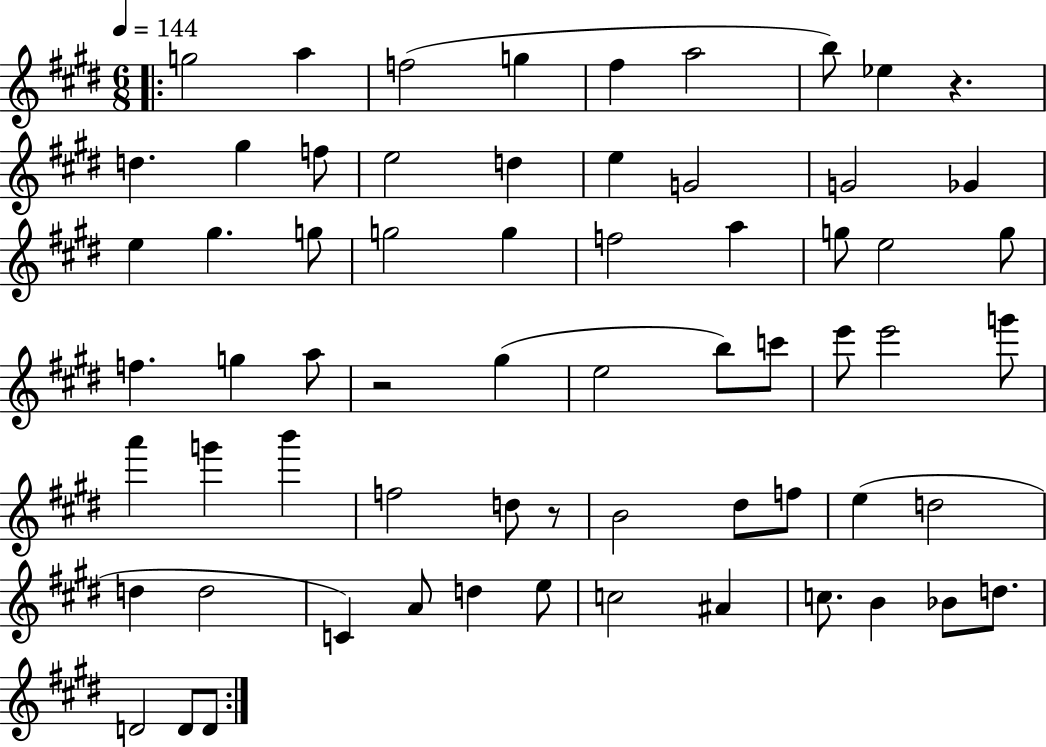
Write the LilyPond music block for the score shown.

{
  \clef treble
  \numericTimeSignature
  \time 6/8
  \key e \major
  \tempo 4 = 144
  \repeat volta 2 { \bar ".|:" g''2 a''4 | f''2( g''4 | fis''4 a''2 | b''8) ees''4 r4. | \break d''4. gis''4 f''8 | e''2 d''4 | e''4 g'2 | g'2 ges'4 | \break e''4 gis''4. g''8 | g''2 g''4 | f''2 a''4 | g''8 e''2 g''8 | \break f''4. g''4 a''8 | r2 gis''4( | e''2 b''8) c'''8 | e'''8 e'''2 g'''8 | \break a'''4 g'''4 b'''4 | f''2 d''8 r8 | b'2 dis''8 f''8 | e''4( d''2 | \break d''4 d''2 | c'4) a'8 d''4 e''8 | c''2 ais'4 | c''8. b'4 bes'8 d''8. | \break d'2 d'8 d'8 | }
}